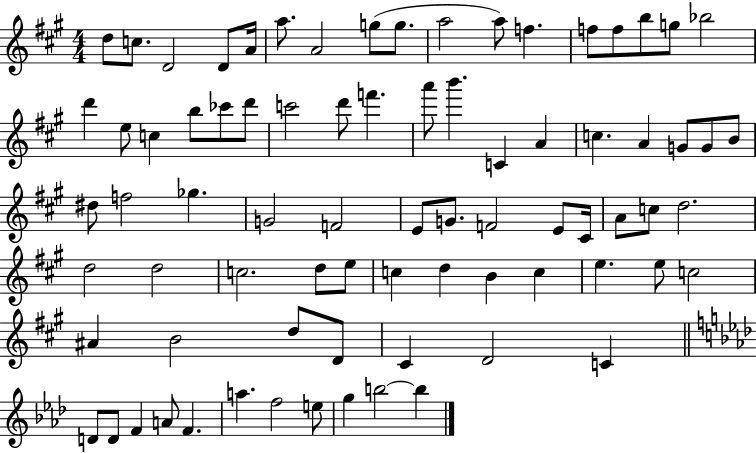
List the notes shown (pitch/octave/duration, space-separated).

D5/e C5/e. D4/h D4/e A4/s A5/e. A4/h G5/e G5/e. A5/h A5/e F5/q. F5/e F5/e B5/e G5/e Bb5/h D6/q E5/e C5/q B5/e Cb6/e D6/e C6/h D6/e F6/q. A6/e B6/q. C4/q A4/q C5/q. A4/q G4/e G4/e B4/e D#5/e F5/h Gb5/q. G4/h F4/h E4/e G4/e. F4/h E4/e C#4/s A4/e C5/e D5/h. D5/h D5/h C5/h. D5/e E5/e C5/q D5/q B4/q C5/q E5/q. E5/e C5/h A#4/q B4/h D5/e D4/e C#4/q D4/h C4/q D4/e D4/e F4/q A4/e F4/q. A5/q. F5/h E5/e G5/q B5/h B5/q